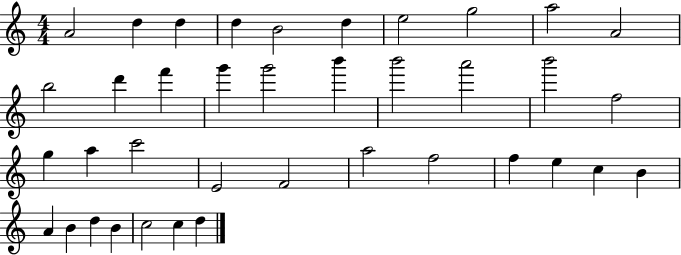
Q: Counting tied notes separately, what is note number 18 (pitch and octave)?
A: A6